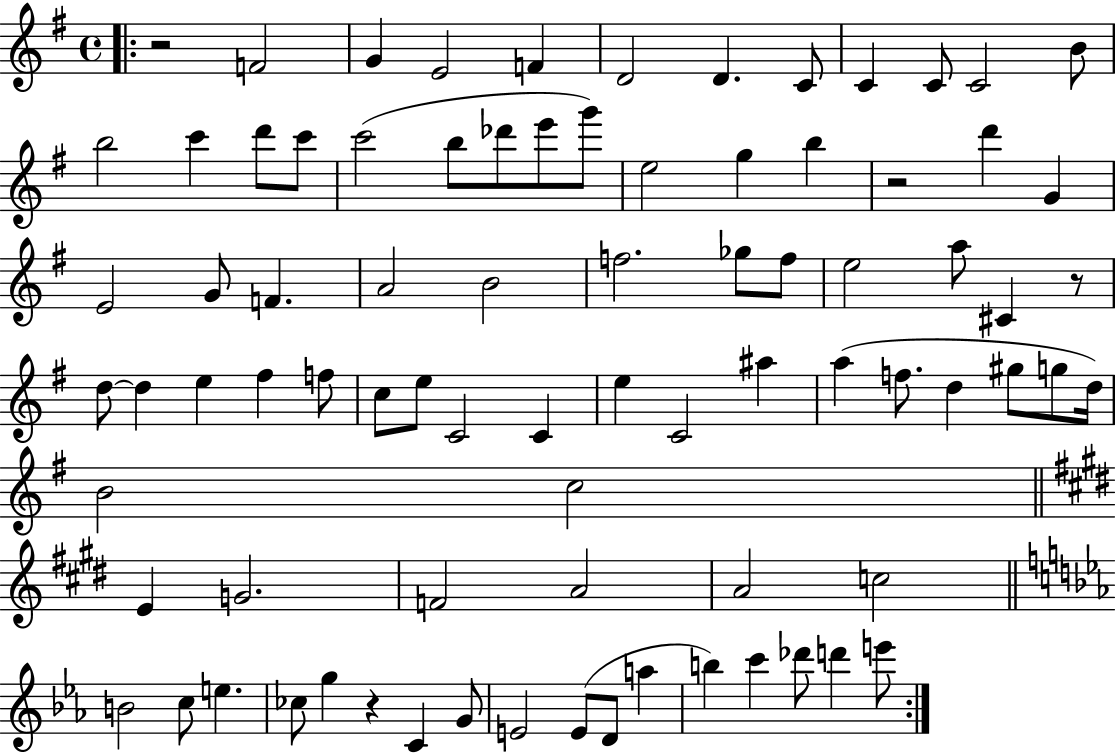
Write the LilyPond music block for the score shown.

{
  \clef treble
  \time 4/4
  \defaultTimeSignature
  \key g \major
  \repeat volta 2 { \bar ".|:" r2 f'2 | g'4 e'2 f'4 | d'2 d'4. c'8 | c'4 c'8 c'2 b'8 | \break b''2 c'''4 d'''8 c'''8 | c'''2( b''8 des'''8 e'''8 g'''8) | e''2 g''4 b''4 | r2 d'''4 g'4 | \break e'2 g'8 f'4. | a'2 b'2 | f''2. ges''8 f''8 | e''2 a''8 cis'4 r8 | \break d''8~ d''4 e''4 fis''4 f''8 | c''8 e''8 c'2 c'4 | e''4 c'2 ais''4 | a''4( f''8. d''4 gis''8 g''8 d''16) | \break b'2 c''2 | \bar "||" \break \key e \major e'4 g'2. | f'2 a'2 | a'2 c''2 | \bar "||" \break \key ees \major b'2 c''8 e''4. | ces''8 g''4 r4 c'4 g'8 | e'2 e'8( d'8 a''4 | b''4) c'''4 des'''8 d'''4 e'''8 | \break }
}